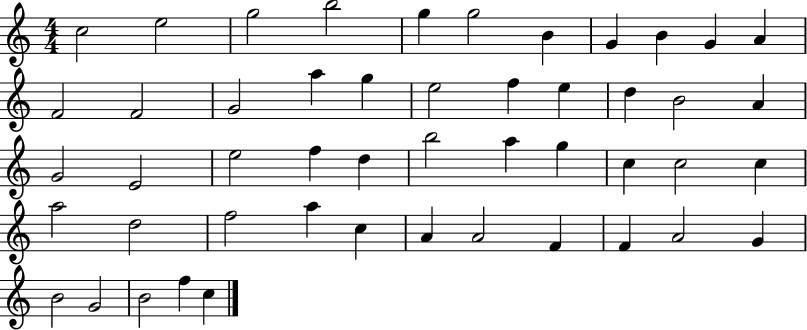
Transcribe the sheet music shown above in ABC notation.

X:1
T:
M:4/4
L:1/8
K:C
c4 e4 | g4 b4 | g2 g4 B2 | G2 B2 G2 A2 |
F4 F4 | G4 a2 g2 | e4 f2 e2 | d2 B4 A2 |
G4 E4 | e4 f2 d2 | b4 a2 g2 | c2 c4 c2 |
a4 d4 | f4 a2 c2 | A2 A4 F2 | F2 A4 G2 |
B4 G4 | B4 f2 c2 |]